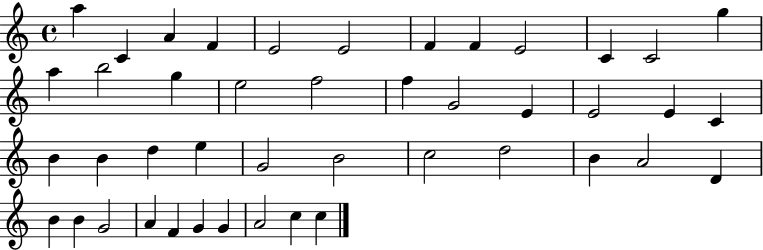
A5/q C4/q A4/q F4/q E4/h E4/h F4/q F4/q E4/h C4/q C4/h G5/q A5/q B5/h G5/q E5/h F5/h F5/q G4/h E4/q E4/h E4/q C4/q B4/q B4/q D5/q E5/q G4/h B4/h C5/h D5/h B4/q A4/h D4/q B4/q B4/q G4/h A4/q F4/q G4/q G4/q A4/h C5/q C5/q